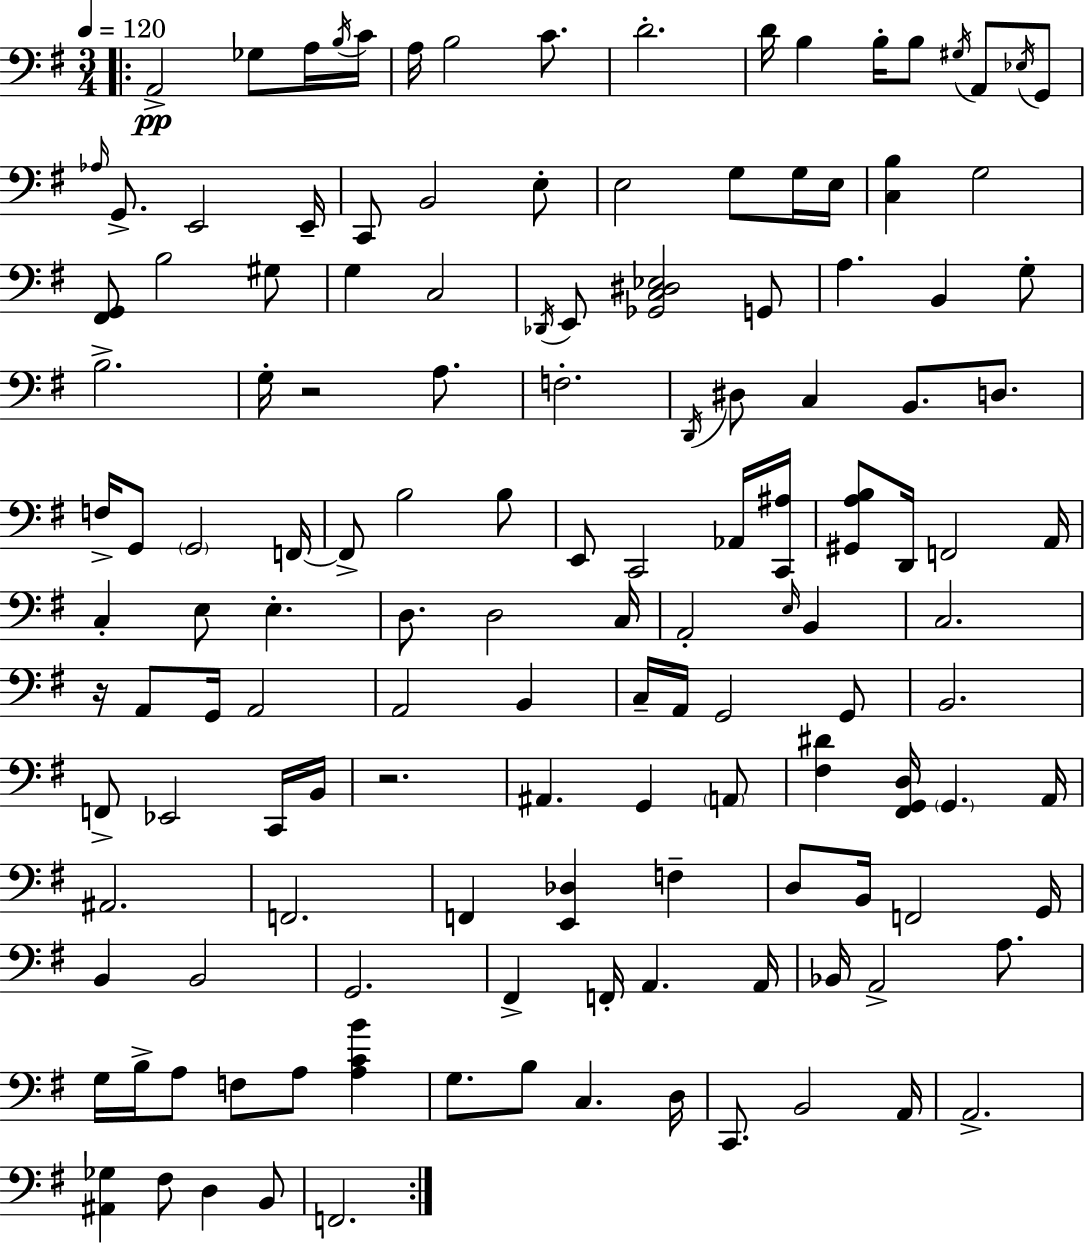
X:1
T:
M:3/4
L:1/8
Q:1/4=120
K:Em clef=bass
|: !pp!!accent!A,,4 _G, A,/2 {/B,/2} C/2 | A,/2 B,4 C3/2 | .D6 | D/2 B,2 .B,/2 B, {/^G,/2} A,, {/_E,/2} =G,, |
{_A,/2} !accent!G,,3/2 E,,4 !tenuto!E,,/2 | C,, B,,4 .E, | E,4 G, G,/2 E,/2 | [C,B,]2 G,4 |
[F,,G,,] B,4 ^G, | G,2 C,4 | {/_D,,/2} E,, [_G,,C,^D,_E,]4 =G,, | A,3 B,,2 .G, |
!accent!B,6 | .G,/2 z4 A,3/2 | .=F,6 | {/D,,/2} ^D, C,2 B,,3/2 =D,3/2 |
!accent!=F,/2 G,, G,,4 =F,,/2- | !accent!=F,, B,4 B, | E,, C,,4 _A,,/2 [C,,^A,]/2 | [^G,,A,B,] D,,/2 =F,,4 A,,/2 |
.C,2 E, .E,3 | D,3/2 D,4 C,/2 | .A,,4 {E,/2} B,,2 | C,6 |
z/2 A,, G,,/2 A,,4 | A,,4 B,,2 | !tenuto!C,/2 A,,/2 G,,4 G,, | B,,6 |
!accent!=F,, _E,,4 C,,/2 B,,/2 | z6 | ^A,,3 G,,2 =A,, | [F,^D]2 [F,,G,,=D,]/2 G,,3 A,,/2 |
^A,,6 | =F,,6 | =F,,2 [E,,_D,]2 !tenuto!=F,2 | D, B,,/2 =F,,4 G,,/2 |
B,,2 B,,4 | G,,6 | !accent!F,,2 .=F,,/2 A,,3 A,,/2 | _B,,/2 !accent!A,,4 A,3/2 |
G,/2 !accent!B,/2 A, =F, A, [A,CB]2 | G,3/2 B, C,3 D,/2 | C,,3/2 B,,4 A,,/2 | !accent!A,,6 |
[^A,,_G,]2 F, D,2 B,, | =F,,6 :|